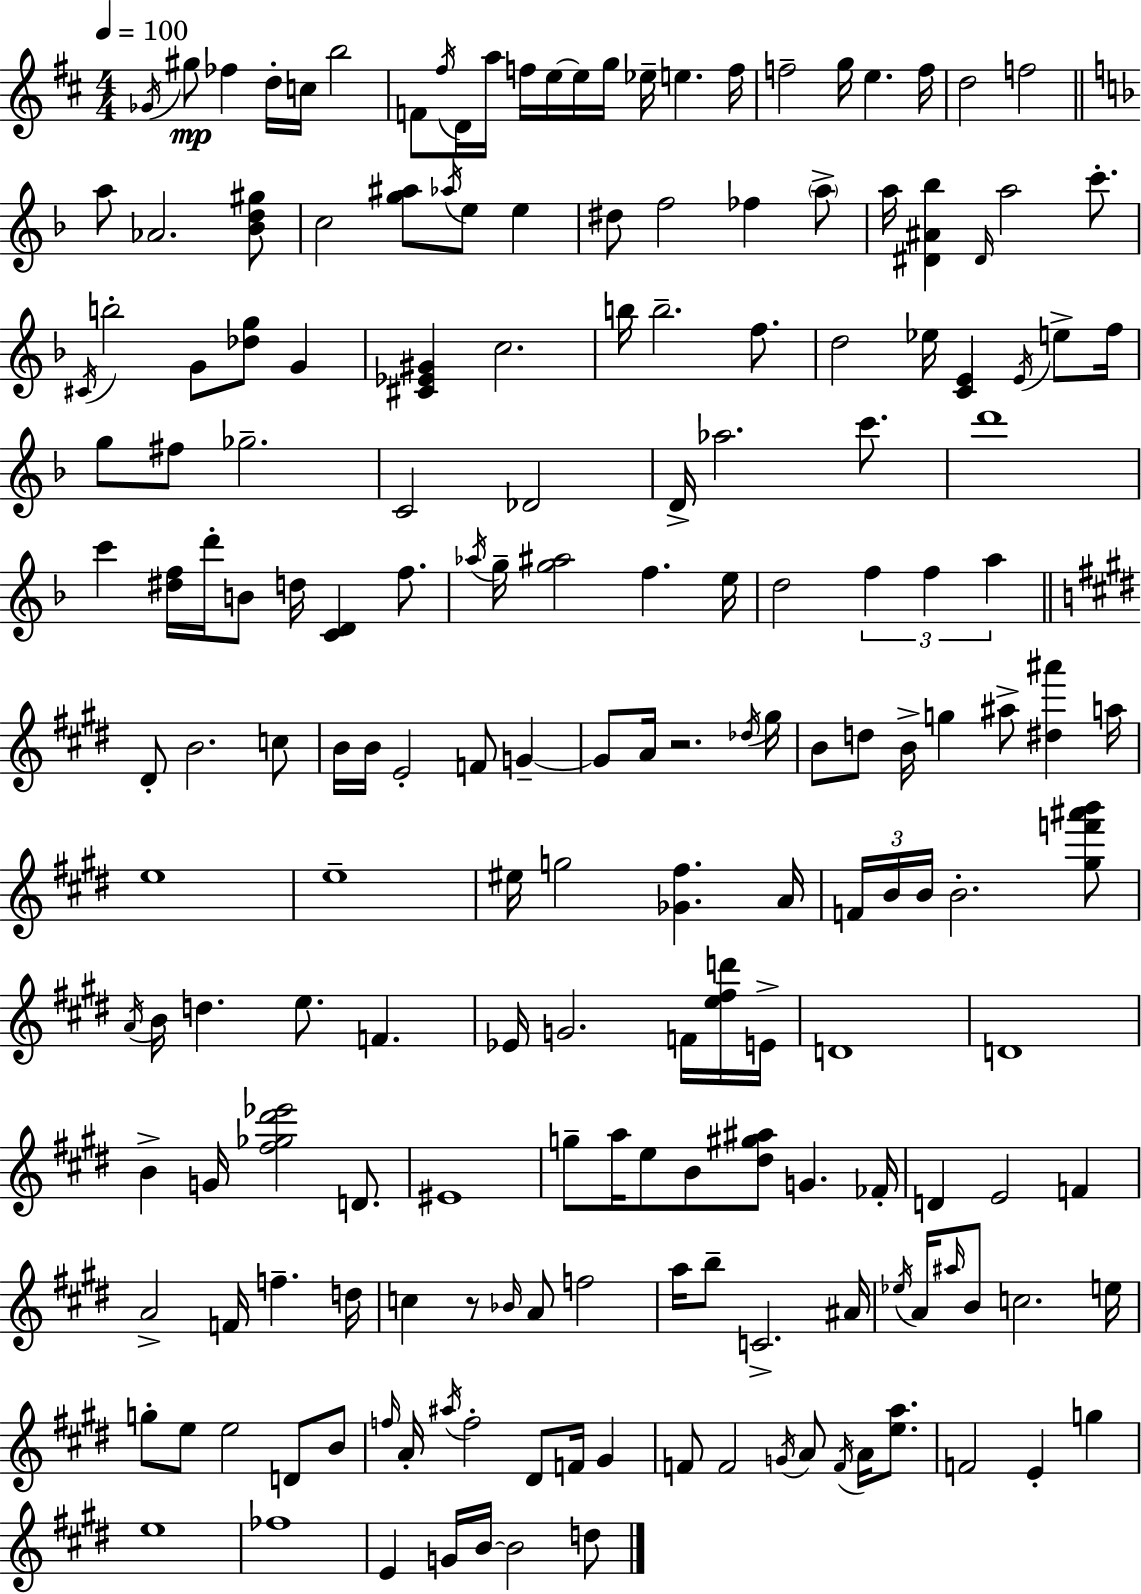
{Gb4/s} G#5/e Fb5/q D5/s C5/s B5/h F4/e {F#5/s} D4/s A5/s F5/s E5/s E5/s G5/s Eb5/s E5/q. F5/s F5/h G5/s E5/q. F5/s D5/h F5/h A5/e Ab4/h. [Bb4,D5,G#5]/e C5/h [G5,A#5]/e {Ab5/s} E5/e E5/q D#5/e F5/h Fb5/q A5/e A5/s [D#4,A#4,Bb5]/q {D#4/s} A5/h C6/e. {C#4/s} B5/h G4/e [Db5,G5]/e G4/q [C#4,Eb4,G#4]/q C5/h. B5/s B5/h. F5/e. D5/h Eb5/s [C4,E4]/q {E4/s} E5/e F5/s G5/e F#5/e Gb5/h. C4/h Db4/h D4/s Ab5/h. C6/e. D6/w C6/q [D#5,F5]/s D6/s B4/e D5/s [C4,D4]/q F5/e. {Ab5/s} G5/s [G5,A#5]/h F5/q. E5/s D5/h 3(F5/q F5/q A5/q) D#4/e B4/h. C5/e B4/s B4/s E4/h F4/e G4/q G4/e A4/s R/h. {Db5/s} G#5/s B4/e D5/e B4/s G5/q A#5/e [D#5,A#6]/q A5/s E5/w E5/w E#5/s G5/h [Gb4,F#5]/q. A4/s 3(F4/s B4/s B4/s) B4/h. [G#5,F6,A#6,B6]/e {A4/s} B4/s D5/q. E5/e. F4/q. Eb4/s G4/h. F4/s [E5,F#5,D6]/s E4/s D4/w D4/w B4/q G4/s [F#5,Gb5,D#6,Eb6]/h D4/e. E#4/w G5/e A5/s E5/e B4/e [D#5,G#5,A#5]/e G4/q. Fb4/s D4/q E4/h F4/q A4/h F4/s F5/q. D5/s C5/q R/e {Bb4/s} A4/e F5/h A5/s B5/e C4/h. A#4/s {Eb5/s} A4/s {A#5/s} B4/e C5/h. E5/s G5/e E5/e E5/h D4/e B4/e {F5/s} A4/s {A#5/s} F5/h D#4/e F4/s G#4/q F4/e F4/h {G4/s} A4/e {F4/s} A4/s [E5,A5]/e. F4/h E4/q G5/q E5/w Fb5/w E4/q G4/s B4/s B4/h D5/e